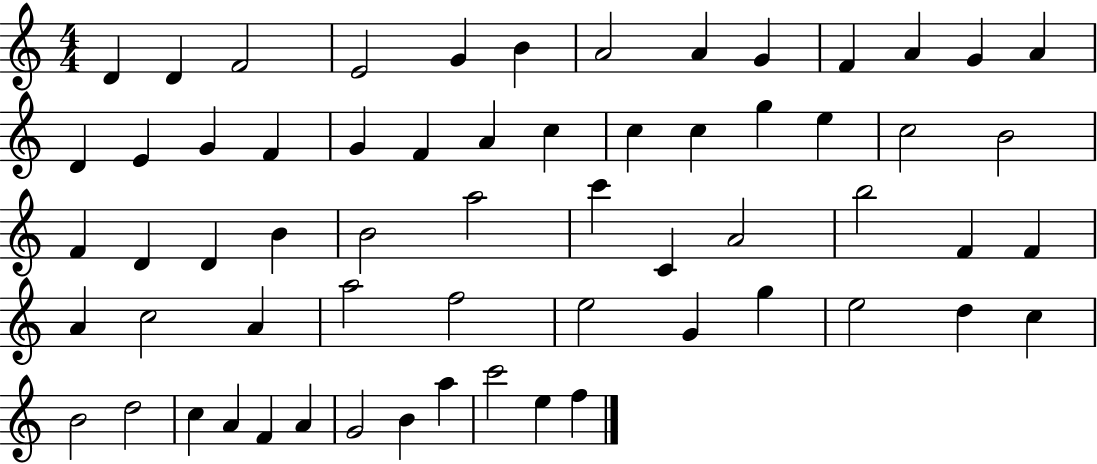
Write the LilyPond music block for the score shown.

{
  \clef treble
  \numericTimeSignature
  \time 4/4
  \key c \major
  d'4 d'4 f'2 | e'2 g'4 b'4 | a'2 a'4 g'4 | f'4 a'4 g'4 a'4 | \break d'4 e'4 g'4 f'4 | g'4 f'4 a'4 c''4 | c''4 c''4 g''4 e''4 | c''2 b'2 | \break f'4 d'4 d'4 b'4 | b'2 a''2 | c'''4 c'4 a'2 | b''2 f'4 f'4 | \break a'4 c''2 a'4 | a''2 f''2 | e''2 g'4 g''4 | e''2 d''4 c''4 | \break b'2 d''2 | c''4 a'4 f'4 a'4 | g'2 b'4 a''4 | c'''2 e''4 f''4 | \break \bar "|."
}